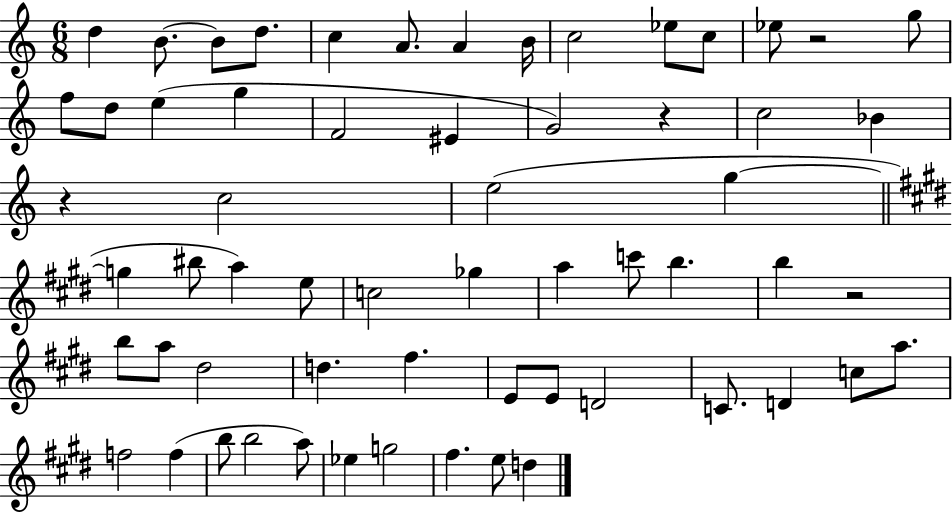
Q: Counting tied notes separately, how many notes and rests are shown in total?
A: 61